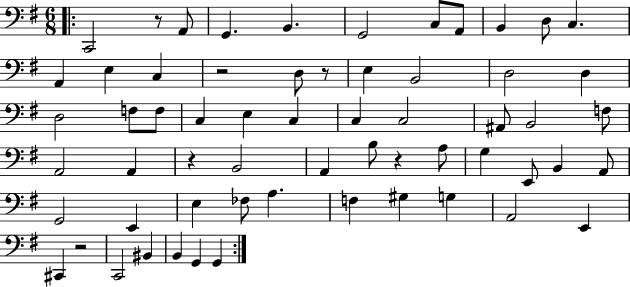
C2/h R/e A2/e G2/q. B2/q. G2/h C3/e A2/e B2/q D3/e C3/q. A2/q E3/q C3/q R/h D3/e R/e E3/q B2/h D3/h D3/q D3/h F3/e F3/e C3/q E3/q C3/q C3/q C3/h A#2/e B2/h F3/e A2/h A2/q R/q B2/h A2/q B3/e R/q A3/e G3/q E2/e B2/q A2/e G2/h E2/q E3/q Fb3/e A3/q. F3/q G#3/q G3/q A2/h E2/q C#2/q R/h C2/h B#2/q B2/q G2/q G2/q